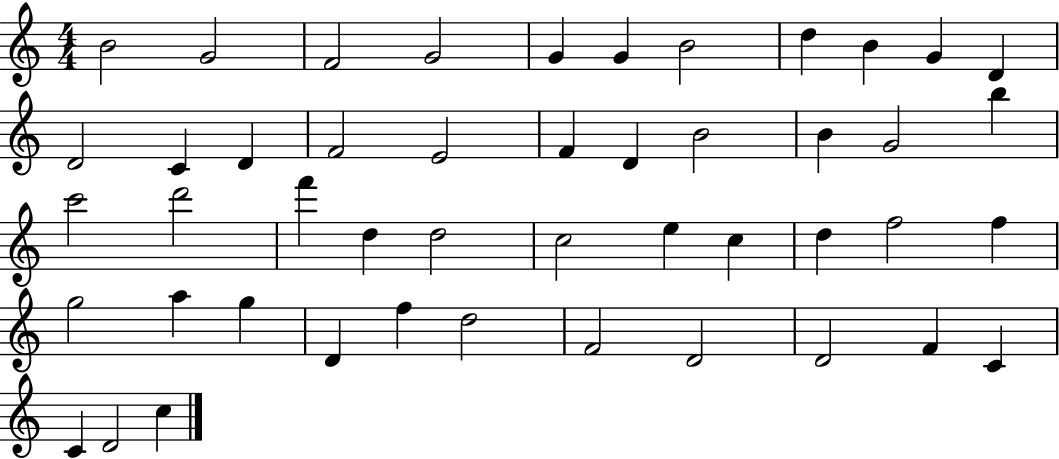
{
  \clef treble
  \numericTimeSignature
  \time 4/4
  \key c \major
  b'2 g'2 | f'2 g'2 | g'4 g'4 b'2 | d''4 b'4 g'4 d'4 | \break d'2 c'4 d'4 | f'2 e'2 | f'4 d'4 b'2 | b'4 g'2 b''4 | \break c'''2 d'''2 | f'''4 d''4 d''2 | c''2 e''4 c''4 | d''4 f''2 f''4 | \break g''2 a''4 g''4 | d'4 f''4 d''2 | f'2 d'2 | d'2 f'4 c'4 | \break c'4 d'2 c''4 | \bar "|."
}